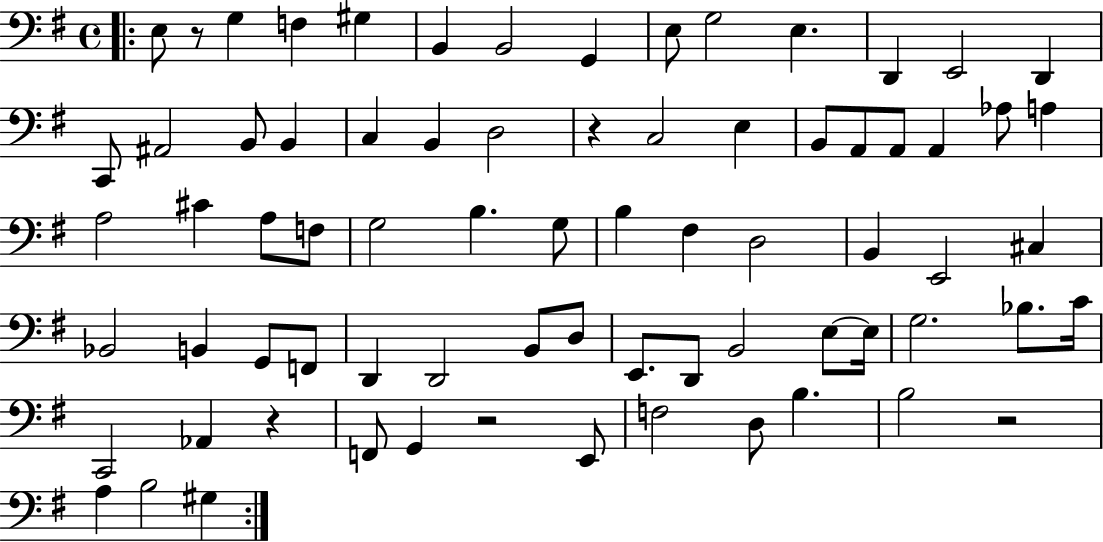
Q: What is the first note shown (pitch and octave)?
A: E3